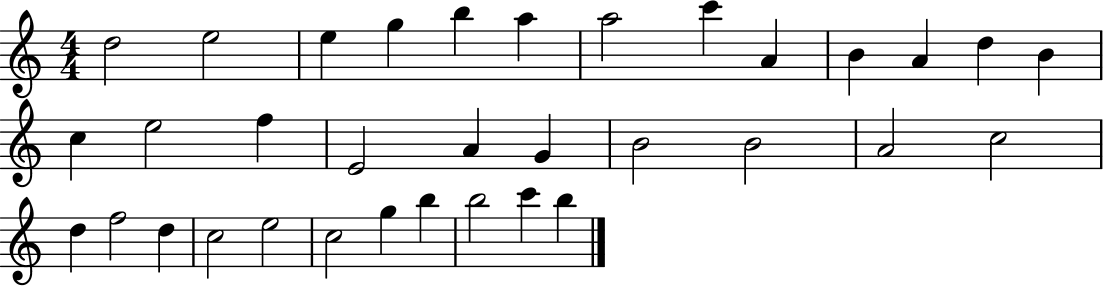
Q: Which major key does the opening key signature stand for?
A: C major